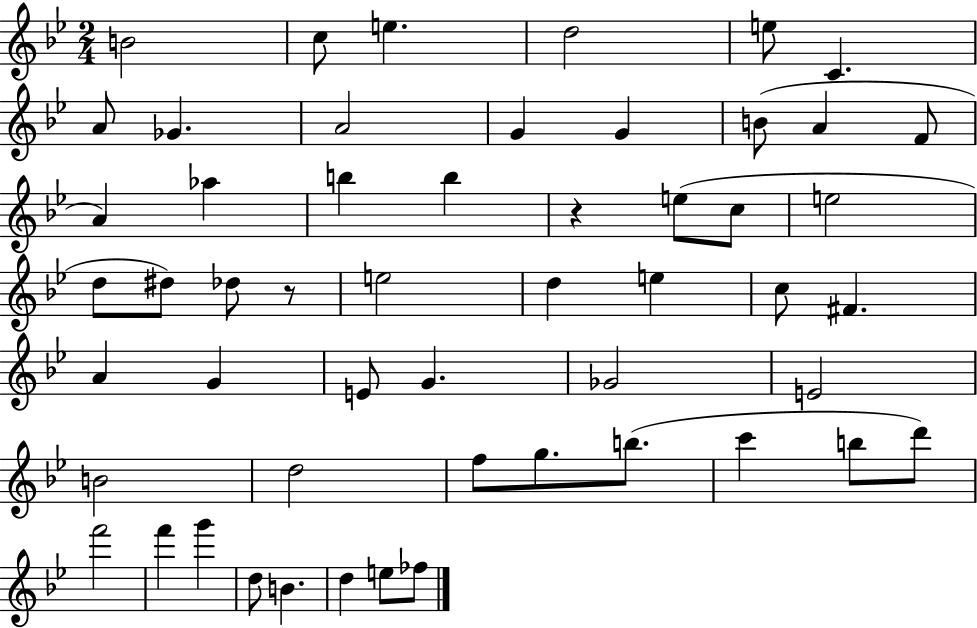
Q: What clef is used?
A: treble